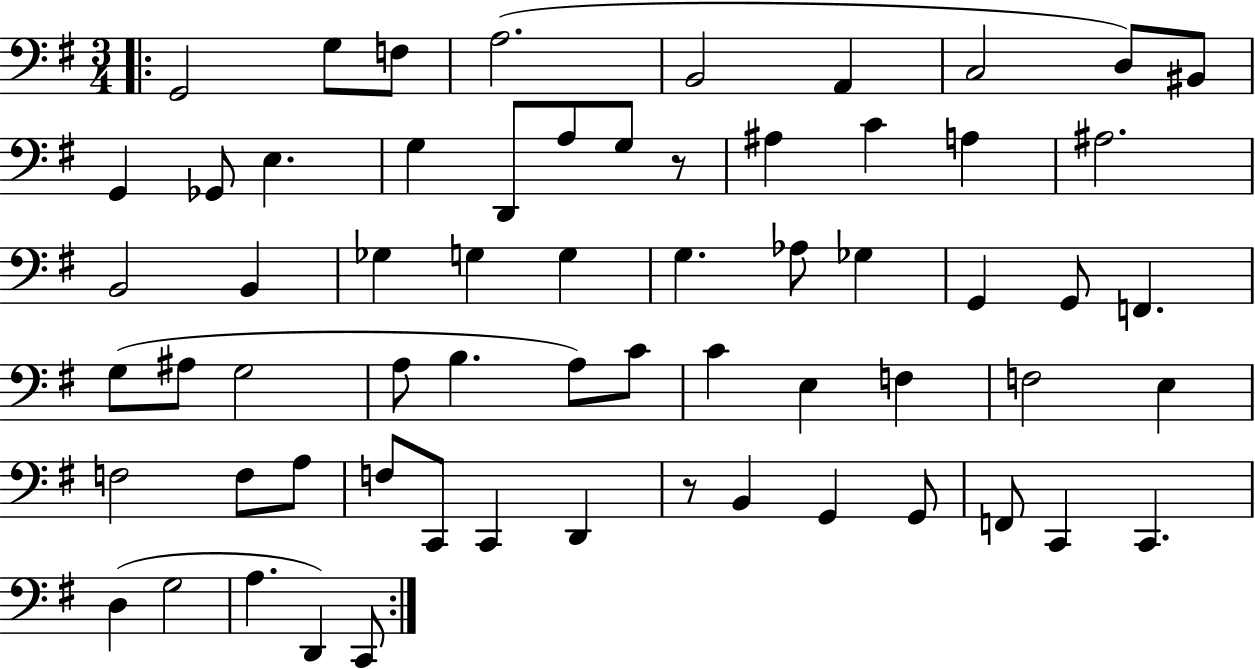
G2/h G3/e F3/e A3/h. B2/h A2/q C3/h D3/e B#2/e G2/q Gb2/e E3/q. G3/q D2/e A3/e G3/e R/e A#3/q C4/q A3/q A#3/h. B2/h B2/q Gb3/q G3/q G3/q G3/q. Ab3/e Gb3/q G2/q G2/e F2/q. G3/e A#3/e G3/h A3/e B3/q. A3/e C4/e C4/q E3/q F3/q F3/h E3/q F3/h F3/e A3/e F3/e C2/e C2/q D2/q R/e B2/q G2/q G2/e F2/e C2/q C2/q. D3/q G3/h A3/q. D2/q C2/e